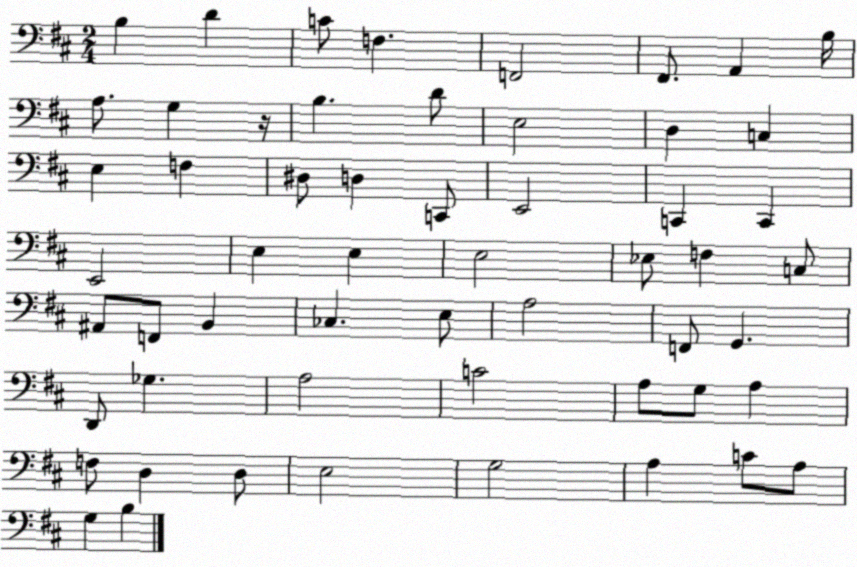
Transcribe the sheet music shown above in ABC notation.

X:1
T:
M:2/4
L:1/8
K:D clef=bass
B,2 D2 | =C =F,3 | =F,,4 | F,,3/2 A,,2 B,/2 |
A,3/2 G,2 z/2 | B,3 D | E,4 | D,2 =C,2 |
E,2 =F,2 | ^D, =D,2 =C,, | E,,4 | =C,,2 =C,,2 |
E,,4 | E,2 E,2 | E,4 | _E, =F,2 =C, |
^A,, =F,, B,,2 | _C,3 E, | A,4 | =F,, G,,3 |
D,, _G,3 | A,4 | =C4 | A, G, A,2 |
=F, D,2 D, | E,4 | G,4 | A,2 =C A, |
G,2 B,2 |]